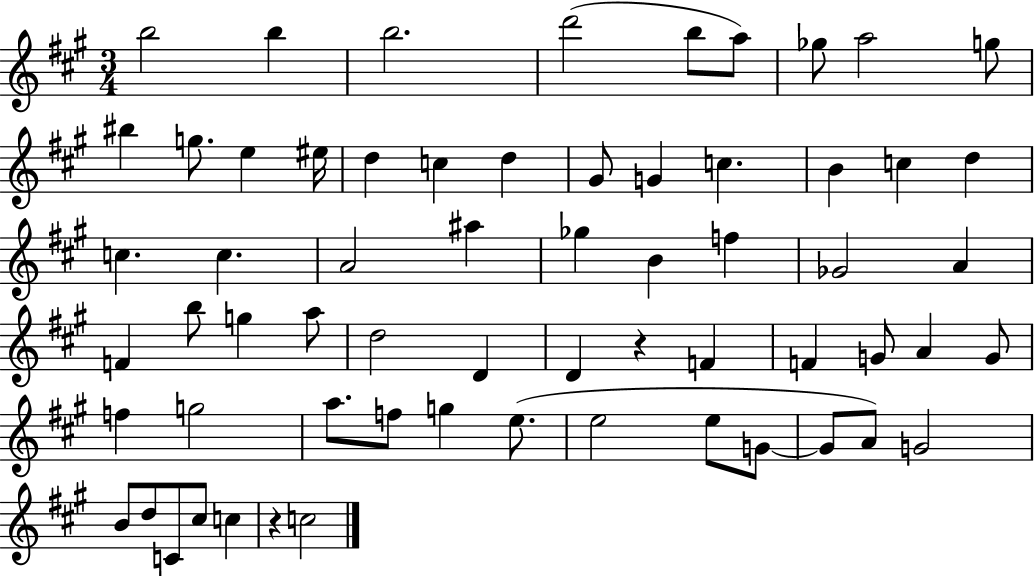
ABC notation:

X:1
T:
M:3/4
L:1/8
K:A
b4 b2 | b6 | (d'4 b a) | _g a4 =g |
^b2 =g3/2 e2 ^e/2 | d2 =c2 d2 | G =G2 =c3 | B2 =c2 d2 |
=c3 =c3 | A4 ^a2 | _g2 B2 =f2 | _G4 A2 |
=F2 b =g2 a | d4 D2 | D2 z2 =F2 | =F2 =G A2 =G |
=f2 =g4 | a3/2 =f =g2 (e3/2 | e4 e =G- | =G A) =G4 |
B d =C ^c =c2 | z2 =c4 |]